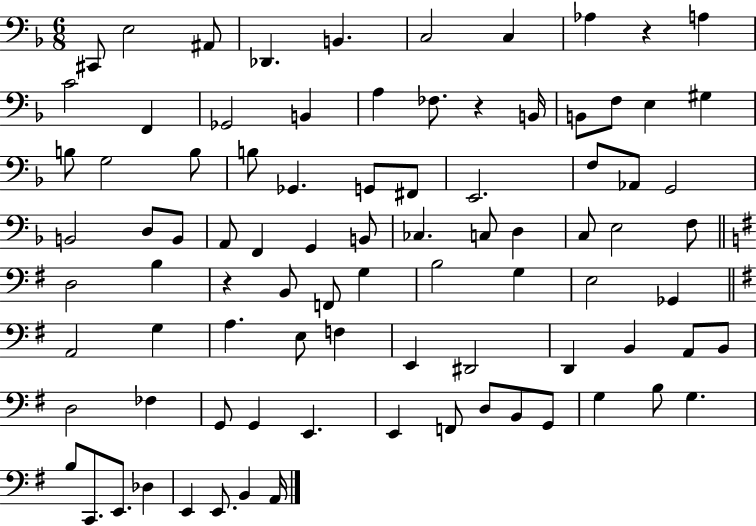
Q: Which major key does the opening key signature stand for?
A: F major